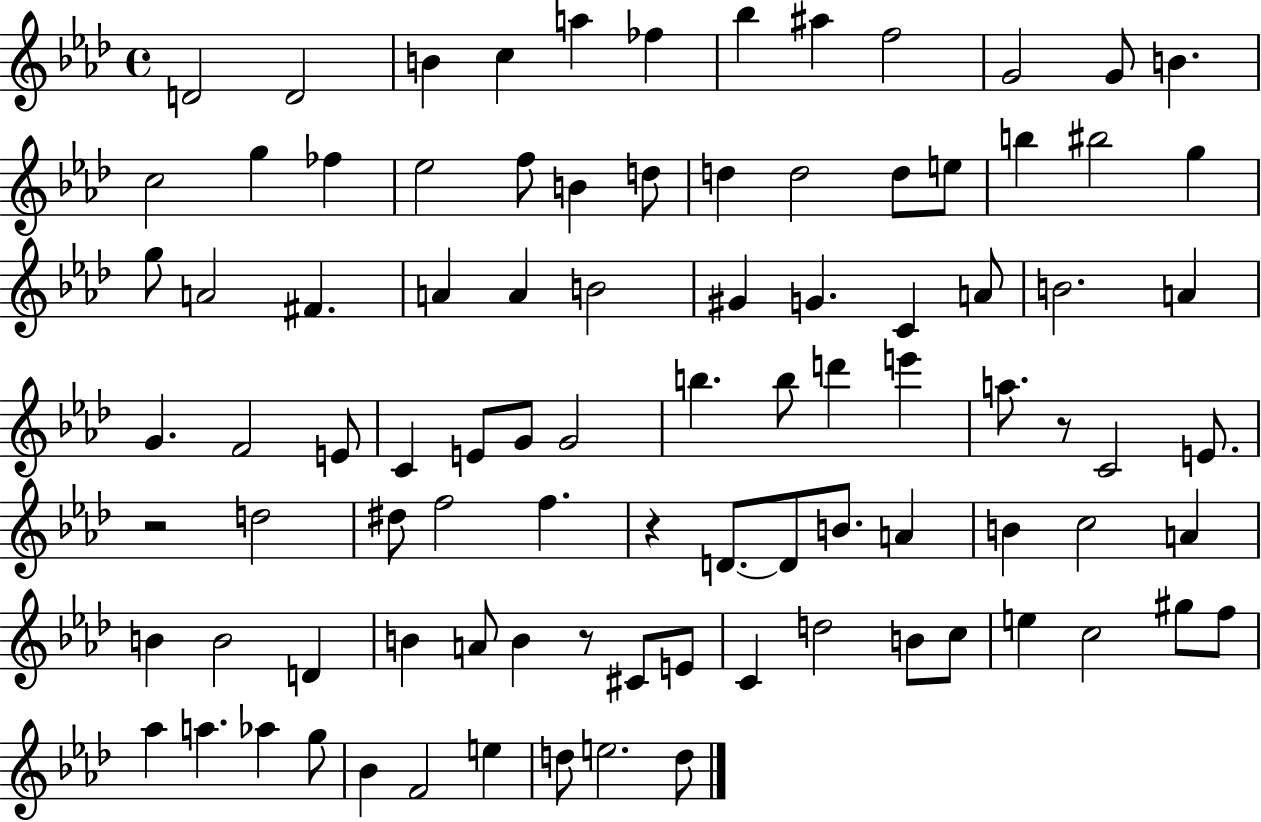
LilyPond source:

{
  \clef treble
  \time 4/4
  \defaultTimeSignature
  \key aes \major
  d'2 d'2 | b'4 c''4 a''4 fes''4 | bes''4 ais''4 f''2 | g'2 g'8 b'4. | \break c''2 g''4 fes''4 | ees''2 f''8 b'4 d''8 | d''4 d''2 d''8 e''8 | b''4 bis''2 g''4 | \break g''8 a'2 fis'4. | a'4 a'4 b'2 | gis'4 g'4. c'4 a'8 | b'2. a'4 | \break g'4. f'2 e'8 | c'4 e'8 g'8 g'2 | b''4. b''8 d'''4 e'''4 | a''8. r8 c'2 e'8. | \break r2 d''2 | dis''8 f''2 f''4. | r4 d'8.~ d'8 b'8. a'4 | b'4 c''2 a'4 | \break b'4 b'2 d'4 | b'4 a'8 b'4 r8 cis'8 e'8 | c'4 d''2 b'8 c''8 | e''4 c''2 gis''8 f''8 | \break aes''4 a''4. aes''4 g''8 | bes'4 f'2 e''4 | d''8 e''2. d''8 | \bar "|."
}